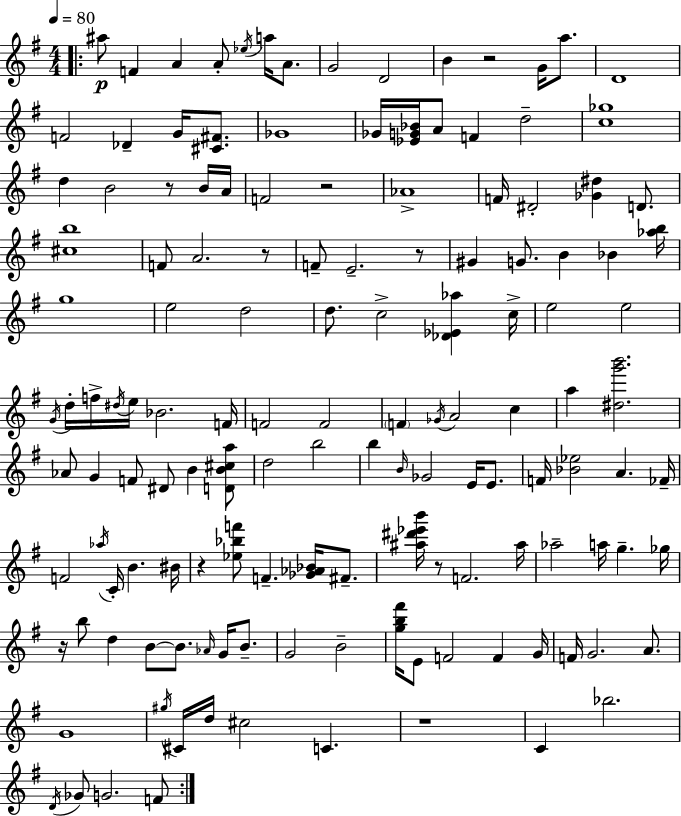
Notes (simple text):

A#5/e F4/q A4/q A4/e {Eb5/s} A5/s A4/e. G4/h D4/h B4/q R/h G4/s A5/e. D4/w F4/h Db4/q G4/s [C#4,F#4]/e. Gb4/w Gb4/s [Eb4,G4,Bb4]/s A4/e F4/q D5/h [C5,Gb5]/w D5/q B4/h R/e B4/s A4/s F4/h R/h Ab4/w F4/s D#4/h [Gb4,D#5]/q D4/e. [C#5,B5]/w F4/e A4/h. R/e F4/e E4/h. R/e G#4/q G4/e. B4/q Bb4/q [Ab5,B5]/s G5/w E5/h D5/h D5/e. C5/h [Db4,Eb4,Ab5]/q C5/s E5/h E5/h {G4/s} D5/s F5/s {D#5/s} E5/s Bb4/h. F4/s F4/h F4/h F4/q {Gb4/s} A4/h C5/q A5/q [D#5,G6,B6]/h. Ab4/e G4/q F4/e D#4/e B4/q [D4,B4,C#5,A5]/e D5/h B5/h B5/q {B4/s} Gb4/h E4/s E4/e. F4/s [Bb4,Eb5]/h A4/q. Fb4/s F4/h {Ab5/s} C4/s B4/q. B#4/s R/q [Eb5,Bb5,F6]/e F4/q. [Gb4,Ab4,Bb4]/s F#4/e. [A#5,D#6,Eb6,B6]/s R/e F4/h. A#5/s Ab5/h A5/s G5/q. Gb5/s R/s B5/e D5/q B4/e B4/e. {Ab4/s} G4/s B4/e. G4/h B4/h [G5,B5,F#6]/s E4/e F4/h F4/q G4/s F4/s G4/h. A4/e. G4/w {G#5/s} C#4/s D5/s C#5/h C4/q. R/w C4/q Bb5/h. {D4/s} Gb4/e G4/h. F4/e